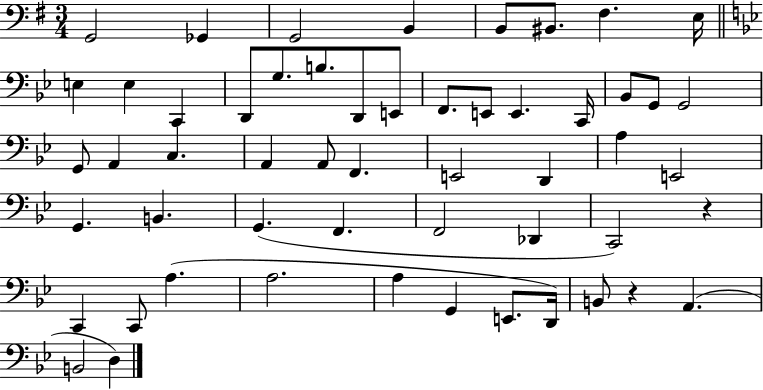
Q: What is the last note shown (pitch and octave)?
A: D3